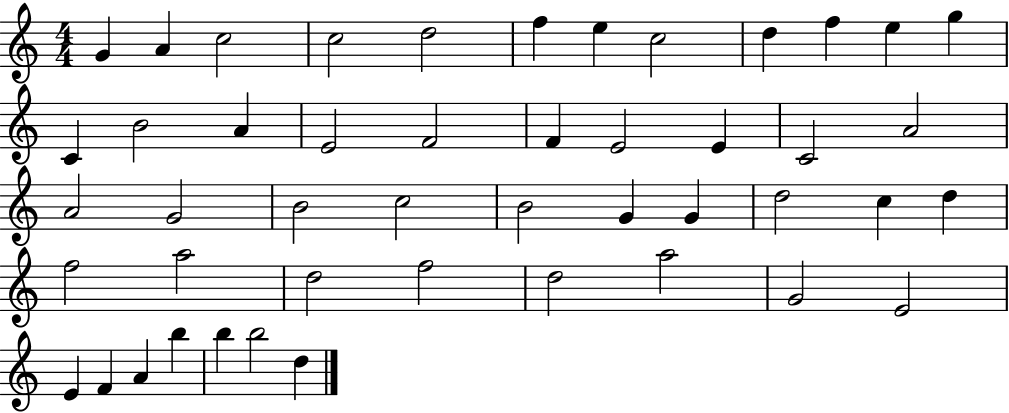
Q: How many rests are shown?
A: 0